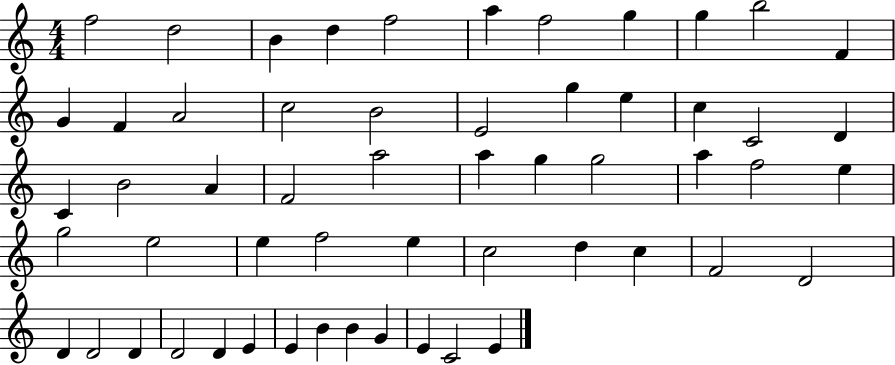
F5/h D5/h B4/q D5/q F5/h A5/q F5/h G5/q G5/q B5/h F4/q G4/q F4/q A4/h C5/h B4/h E4/h G5/q E5/q C5/q C4/h D4/q C4/q B4/h A4/q F4/h A5/h A5/q G5/q G5/h A5/q F5/h E5/q G5/h E5/h E5/q F5/h E5/q C5/h D5/q C5/q F4/h D4/h D4/q D4/h D4/q D4/h D4/q E4/q E4/q B4/q B4/q G4/q E4/q C4/h E4/q